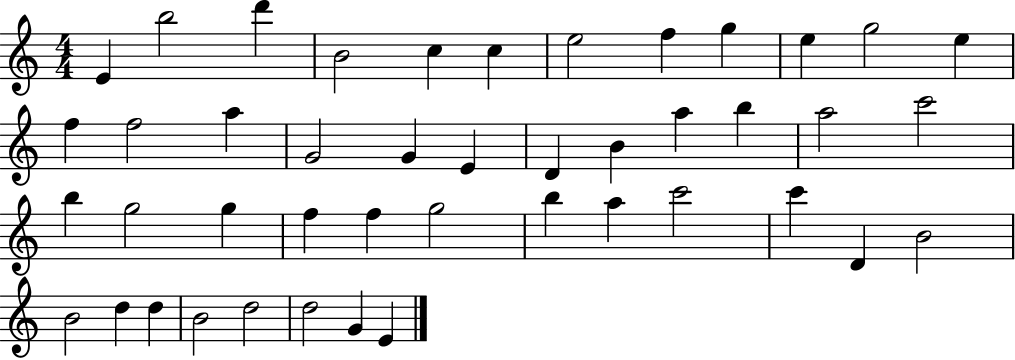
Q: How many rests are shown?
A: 0